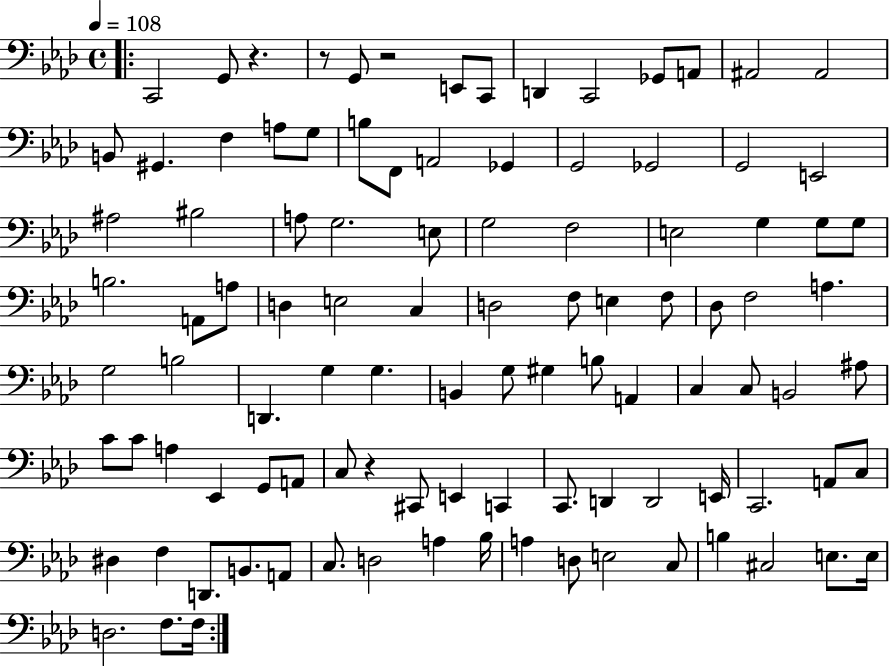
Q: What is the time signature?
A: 4/4